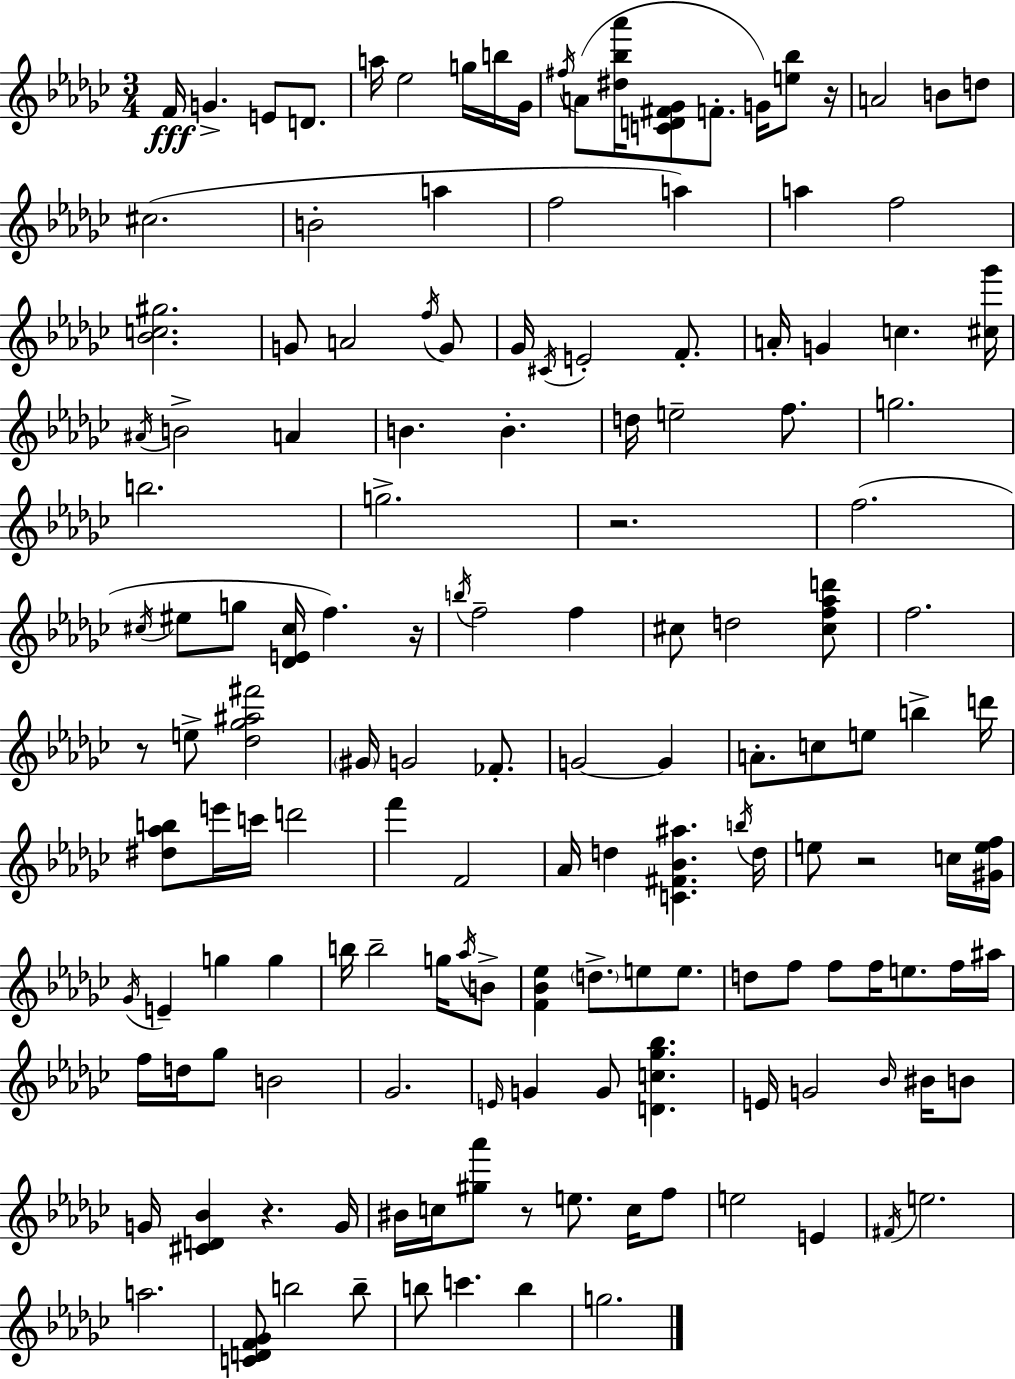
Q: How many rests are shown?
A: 7